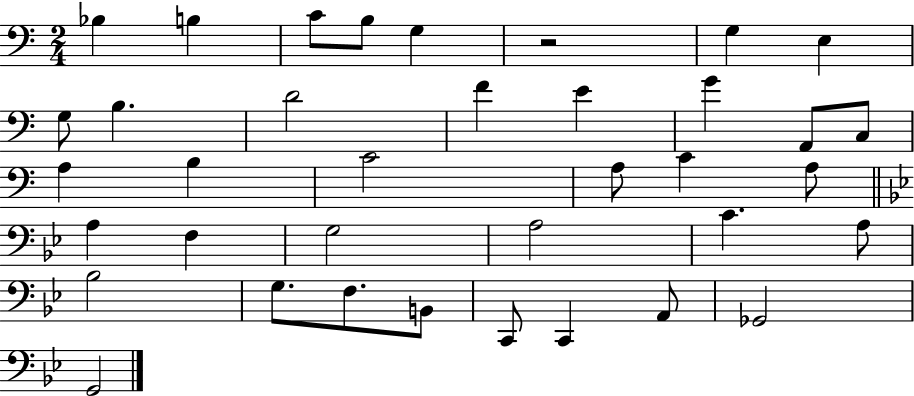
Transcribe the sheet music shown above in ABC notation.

X:1
T:
M:2/4
L:1/8
K:C clef=bass
_B,2 =B,2 | C B, G,2 | z4 | G,2 E,2 |
G, B,3 | D4 | F2 E2 | G2 A,, C, |
A,2 B,2 | C4 | A, C2 A, ||
K:Bb clef=bass
A,2 F,2 | G,4 | A,4 | C3 A, |
B,4 | G,3/2 F,3/2 =B,, | C,, C,,2 A,, | _G,,4 |
G,,4 |]